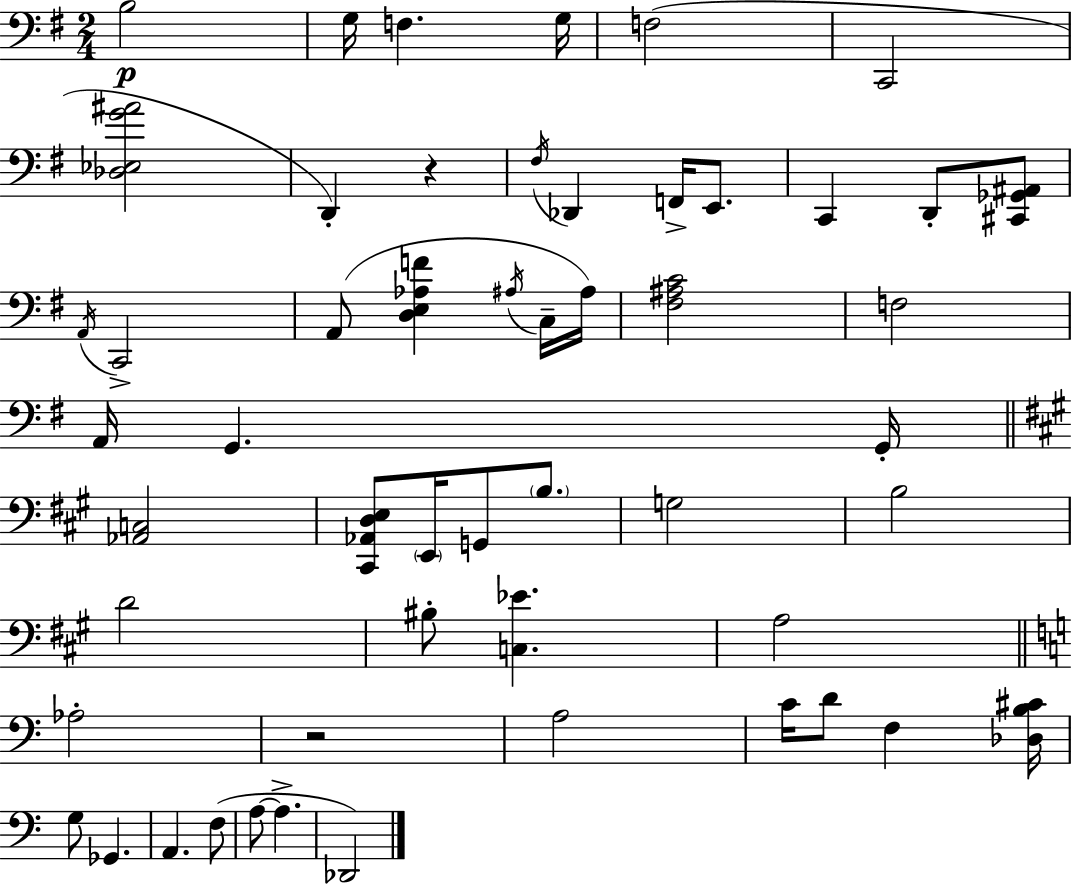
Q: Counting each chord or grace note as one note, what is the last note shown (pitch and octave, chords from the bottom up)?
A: Db2